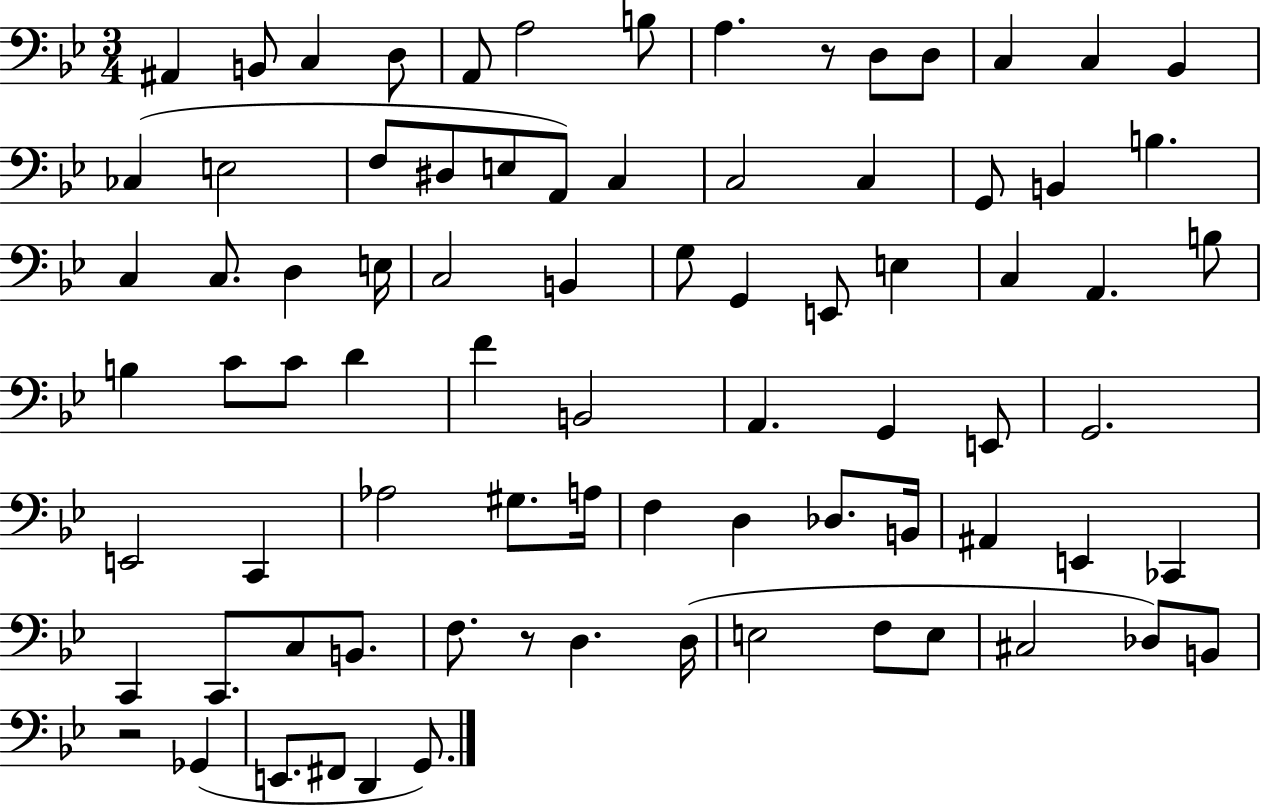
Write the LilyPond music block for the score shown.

{
  \clef bass
  \numericTimeSignature
  \time 3/4
  \key bes \major
  ais,4 b,8 c4 d8 | a,8 a2 b8 | a4. r8 d8 d8 | c4 c4 bes,4 | \break ces4( e2 | f8 dis8 e8 a,8) c4 | c2 c4 | g,8 b,4 b4. | \break c4 c8. d4 e16 | c2 b,4 | g8 g,4 e,8 e4 | c4 a,4. b8 | \break b4 c'8 c'8 d'4 | f'4 b,2 | a,4. g,4 e,8 | g,2. | \break e,2 c,4 | aes2 gis8. a16 | f4 d4 des8. b,16 | ais,4 e,4 ces,4 | \break c,4 c,8. c8 b,8. | f8. r8 d4. d16( | e2 f8 e8 | cis2 des8) b,8 | \break r2 ges,4( | e,8. fis,8 d,4 g,8.) | \bar "|."
}